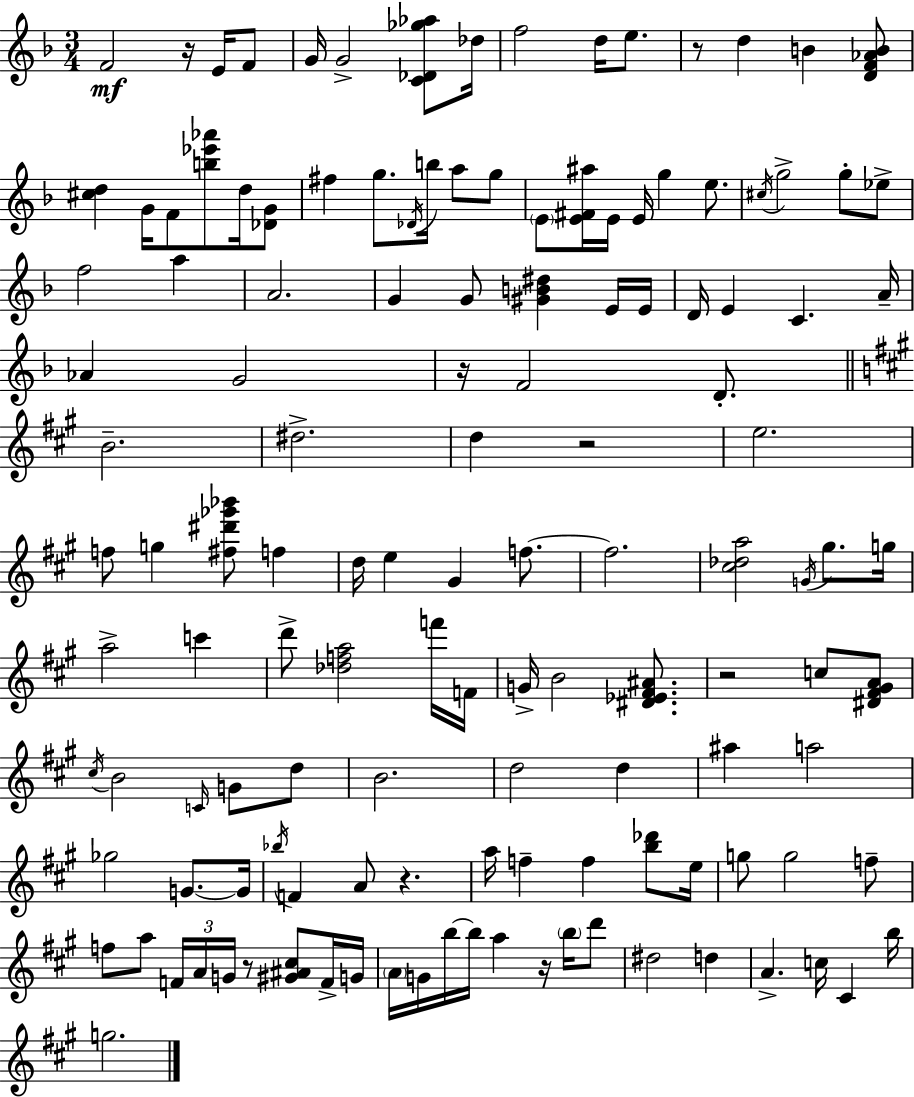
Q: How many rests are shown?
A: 8